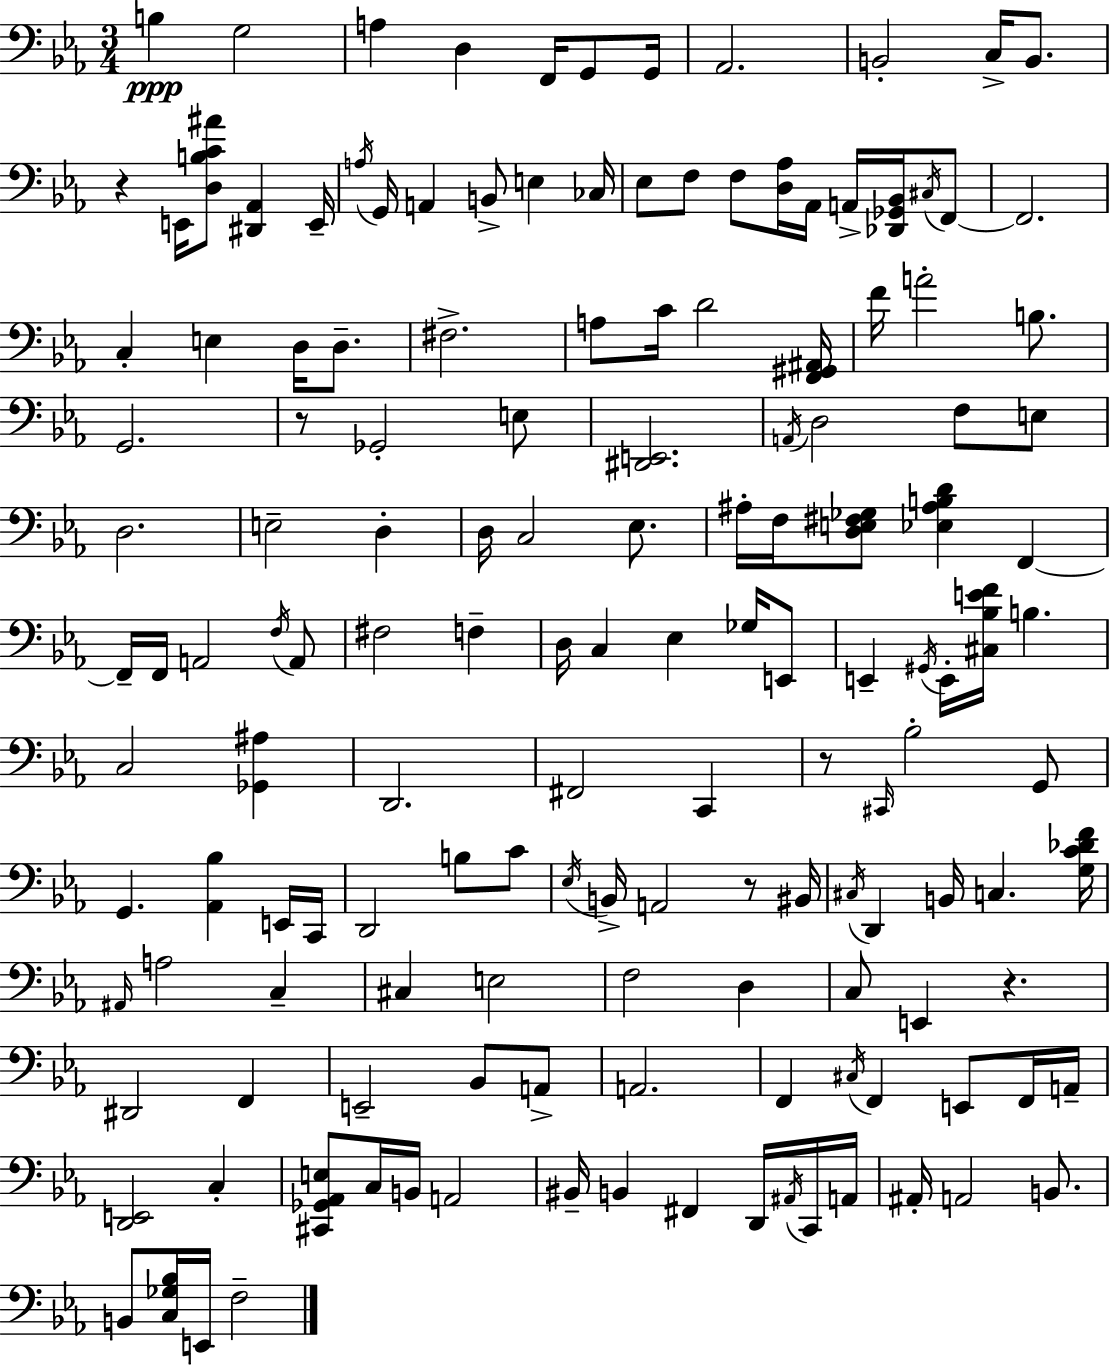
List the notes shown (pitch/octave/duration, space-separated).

B3/q G3/h A3/q D3/q F2/s G2/e G2/s Ab2/h. B2/h C3/s B2/e. R/q E2/s [D3,B3,C4,A#4]/e [D#2,Ab2]/q E2/s {A3/s} G2/s A2/q B2/e E3/q Cb3/s Eb3/e F3/e F3/e [D3,Ab3]/s Ab2/s A2/s [Db2,Gb2,Bb2]/s {C#3/s} F2/e F2/h. C3/q E3/q D3/s D3/e. F#3/h. A3/e C4/s D4/h [F2,G#2,A#2]/s F4/s A4/h B3/e. G2/h. R/e Gb2/h E3/e [D#2,E2]/h. {A2/s} D3/h F3/e E3/e D3/h. E3/h D3/q D3/s C3/h Eb3/e. A#3/s F3/s [D3,E3,F#3,Gb3]/e [Eb3,A#3,B3,D4]/q F2/q F2/s F2/s A2/h {F3/s} A2/e F#3/h F3/q D3/s C3/q Eb3/q Gb3/s E2/e E2/q {G#2/s} E2/s [C#3,Bb3,E4,F4]/s B3/q. C3/h [Gb2,A#3]/q D2/h. F#2/h C2/q R/e {C#2/s} Bb3/h G2/e G2/q. [Ab2,Bb3]/q E2/s C2/s D2/h B3/e C4/e {Eb3/s} B2/s A2/h R/e B#2/s {C#3/s} D2/q B2/s C3/q. [G3,C4,Db4,F4]/s {A#2/s} A3/h C3/q C#3/q E3/h F3/h D3/q C3/e E2/q R/q. D#2/h F2/q E2/h Bb2/e A2/e A2/h. F2/q {C#3/s} F2/q E2/e F2/s A2/s [D2,E2]/h C3/q [C#2,Gb2,Ab2,E3]/e C3/s B2/s A2/h B#2/s B2/q F#2/q D2/s {A#2/s} C2/s A2/s A#2/s A2/h B2/e. B2/e [C3,Gb3,Bb3]/s E2/s F3/h